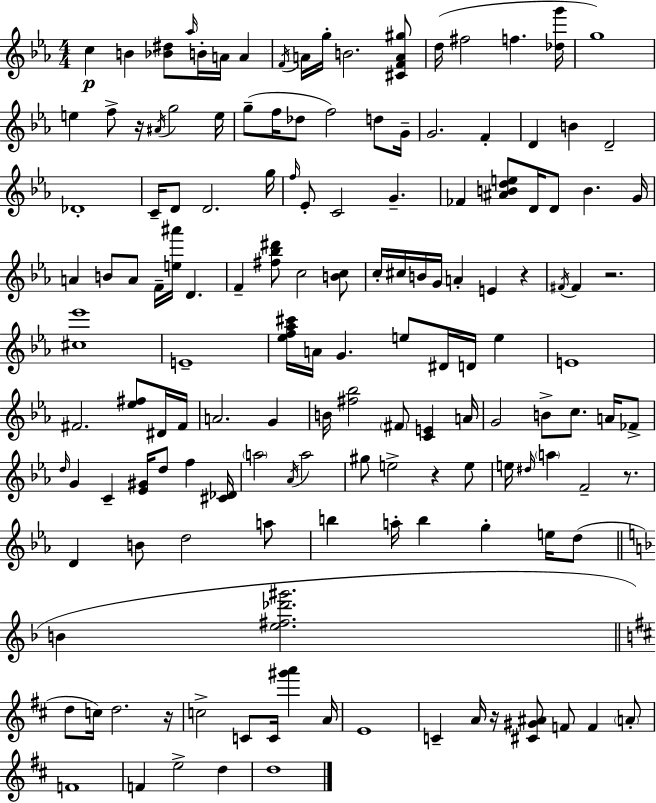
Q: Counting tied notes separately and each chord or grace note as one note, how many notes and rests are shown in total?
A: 148